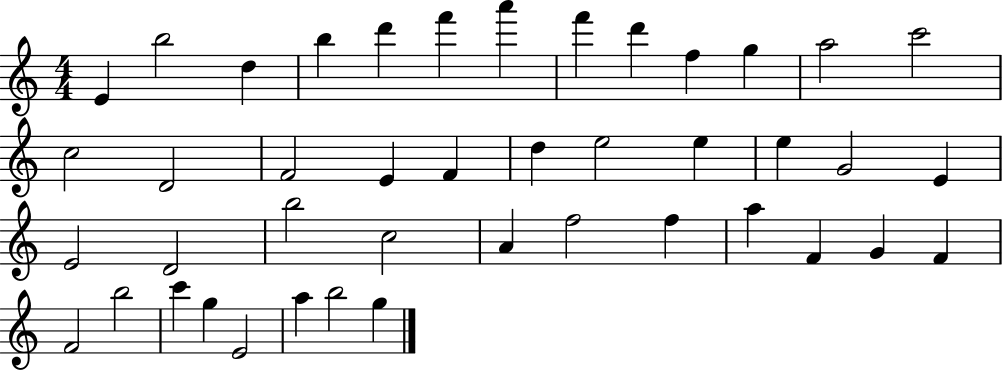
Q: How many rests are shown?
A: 0